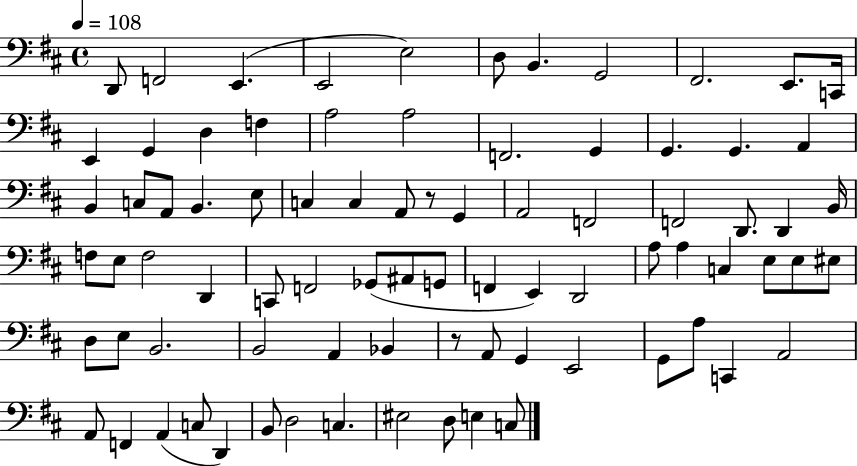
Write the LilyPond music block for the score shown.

{
  \clef bass
  \time 4/4
  \defaultTimeSignature
  \key d \major
  \tempo 4 = 108
  d,8 f,2 e,4.( | e,2 e2) | d8 b,4. g,2 | fis,2. e,8. c,16 | \break e,4 g,4 d4 f4 | a2 a2 | f,2. g,4 | g,4. g,4. a,4 | \break b,4 c8 a,8 b,4. e8 | c4 c4 a,8 r8 g,4 | a,2 f,2 | f,2 d,8. d,4 b,16 | \break f8 e8 f2 d,4 | c,8 f,2 ges,8( ais,8 g,8 | f,4 e,4) d,2 | a8 a4 c4 e8 e8 eis8 | \break d8 e8 b,2. | b,2 a,4 bes,4 | r8 a,8 g,4 e,2 | g,8 a8 c,4 a,2 | \break a,8 f,4 a,4( c8 d,4) | b,8 d2 c4. | eis2 d8 e4 c8 | \bar "|."
}